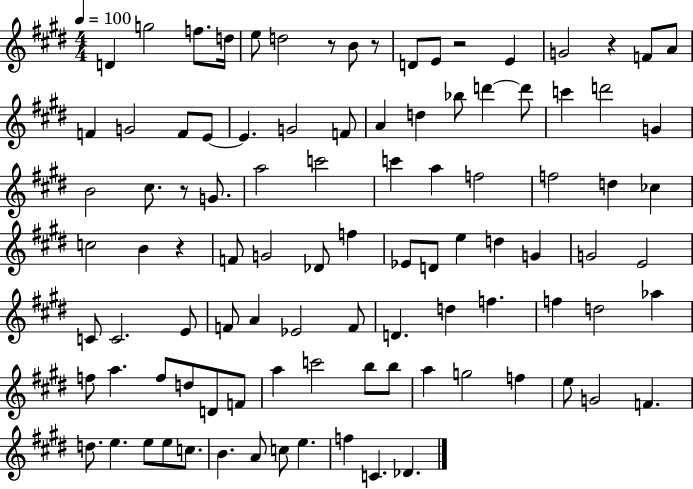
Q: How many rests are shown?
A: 6